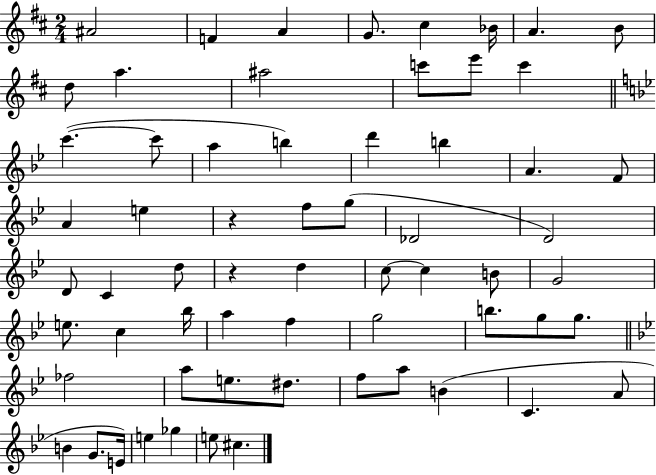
{
  \clef treble
  \numericTimeSignature
  \time 2/4
  \key d \major
  ais'2 | f'4 a'4 | g'8. cis''4 bes'16 | a'4. b'8 | \break d''8 a''4. | ais''2 | c'''8 e'''8 c'''4 | \bar "||" \break \key bes \major c'''4.~( c'''8 | a''4 b''4) | d'''4 b''4 | a'4. f'8 | \break a'4 e''4 | r4 f''8 g''8( | des'2 | d'2) | \break d'8 c'4 d''8 | r4 d''4 | c''8~ c''4 b'8 | g'2 | \break e''8. c''4 bes''16 | a''4 f''4 | g''2 | b''8. g''8 g''8. | \break \bar "||" \break \key bes \major fes''2 | a''8 e''8. dis''8. | f''8 a''8 b'4( | c'4. a'8 | \break b'4 g'8. e'16) | e''4 ges''4 | e''8 cis''4. | \bar "|."
}